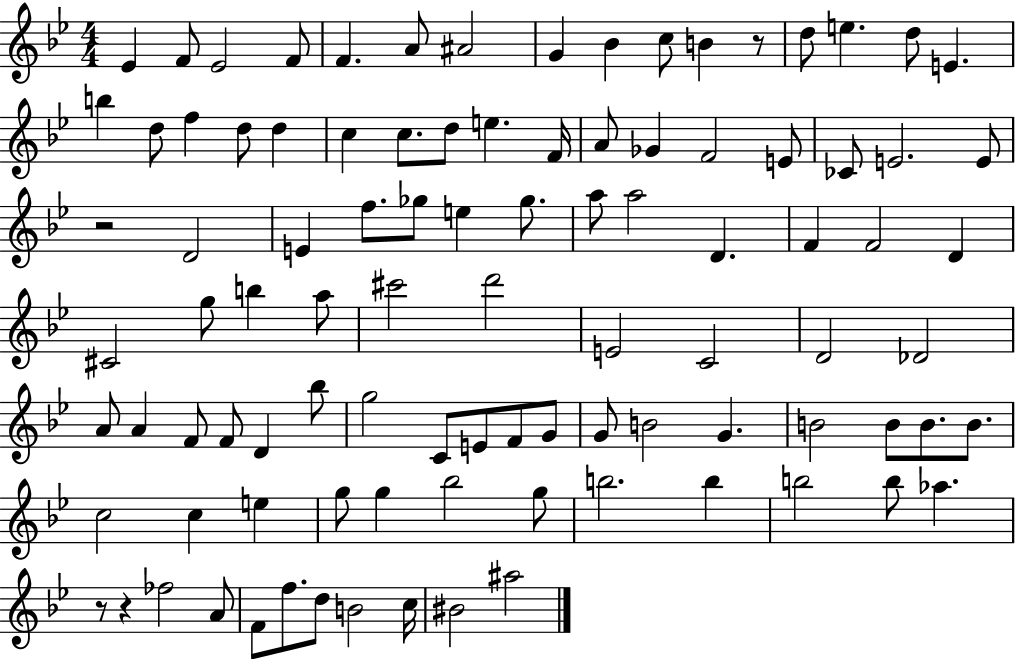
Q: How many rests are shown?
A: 4